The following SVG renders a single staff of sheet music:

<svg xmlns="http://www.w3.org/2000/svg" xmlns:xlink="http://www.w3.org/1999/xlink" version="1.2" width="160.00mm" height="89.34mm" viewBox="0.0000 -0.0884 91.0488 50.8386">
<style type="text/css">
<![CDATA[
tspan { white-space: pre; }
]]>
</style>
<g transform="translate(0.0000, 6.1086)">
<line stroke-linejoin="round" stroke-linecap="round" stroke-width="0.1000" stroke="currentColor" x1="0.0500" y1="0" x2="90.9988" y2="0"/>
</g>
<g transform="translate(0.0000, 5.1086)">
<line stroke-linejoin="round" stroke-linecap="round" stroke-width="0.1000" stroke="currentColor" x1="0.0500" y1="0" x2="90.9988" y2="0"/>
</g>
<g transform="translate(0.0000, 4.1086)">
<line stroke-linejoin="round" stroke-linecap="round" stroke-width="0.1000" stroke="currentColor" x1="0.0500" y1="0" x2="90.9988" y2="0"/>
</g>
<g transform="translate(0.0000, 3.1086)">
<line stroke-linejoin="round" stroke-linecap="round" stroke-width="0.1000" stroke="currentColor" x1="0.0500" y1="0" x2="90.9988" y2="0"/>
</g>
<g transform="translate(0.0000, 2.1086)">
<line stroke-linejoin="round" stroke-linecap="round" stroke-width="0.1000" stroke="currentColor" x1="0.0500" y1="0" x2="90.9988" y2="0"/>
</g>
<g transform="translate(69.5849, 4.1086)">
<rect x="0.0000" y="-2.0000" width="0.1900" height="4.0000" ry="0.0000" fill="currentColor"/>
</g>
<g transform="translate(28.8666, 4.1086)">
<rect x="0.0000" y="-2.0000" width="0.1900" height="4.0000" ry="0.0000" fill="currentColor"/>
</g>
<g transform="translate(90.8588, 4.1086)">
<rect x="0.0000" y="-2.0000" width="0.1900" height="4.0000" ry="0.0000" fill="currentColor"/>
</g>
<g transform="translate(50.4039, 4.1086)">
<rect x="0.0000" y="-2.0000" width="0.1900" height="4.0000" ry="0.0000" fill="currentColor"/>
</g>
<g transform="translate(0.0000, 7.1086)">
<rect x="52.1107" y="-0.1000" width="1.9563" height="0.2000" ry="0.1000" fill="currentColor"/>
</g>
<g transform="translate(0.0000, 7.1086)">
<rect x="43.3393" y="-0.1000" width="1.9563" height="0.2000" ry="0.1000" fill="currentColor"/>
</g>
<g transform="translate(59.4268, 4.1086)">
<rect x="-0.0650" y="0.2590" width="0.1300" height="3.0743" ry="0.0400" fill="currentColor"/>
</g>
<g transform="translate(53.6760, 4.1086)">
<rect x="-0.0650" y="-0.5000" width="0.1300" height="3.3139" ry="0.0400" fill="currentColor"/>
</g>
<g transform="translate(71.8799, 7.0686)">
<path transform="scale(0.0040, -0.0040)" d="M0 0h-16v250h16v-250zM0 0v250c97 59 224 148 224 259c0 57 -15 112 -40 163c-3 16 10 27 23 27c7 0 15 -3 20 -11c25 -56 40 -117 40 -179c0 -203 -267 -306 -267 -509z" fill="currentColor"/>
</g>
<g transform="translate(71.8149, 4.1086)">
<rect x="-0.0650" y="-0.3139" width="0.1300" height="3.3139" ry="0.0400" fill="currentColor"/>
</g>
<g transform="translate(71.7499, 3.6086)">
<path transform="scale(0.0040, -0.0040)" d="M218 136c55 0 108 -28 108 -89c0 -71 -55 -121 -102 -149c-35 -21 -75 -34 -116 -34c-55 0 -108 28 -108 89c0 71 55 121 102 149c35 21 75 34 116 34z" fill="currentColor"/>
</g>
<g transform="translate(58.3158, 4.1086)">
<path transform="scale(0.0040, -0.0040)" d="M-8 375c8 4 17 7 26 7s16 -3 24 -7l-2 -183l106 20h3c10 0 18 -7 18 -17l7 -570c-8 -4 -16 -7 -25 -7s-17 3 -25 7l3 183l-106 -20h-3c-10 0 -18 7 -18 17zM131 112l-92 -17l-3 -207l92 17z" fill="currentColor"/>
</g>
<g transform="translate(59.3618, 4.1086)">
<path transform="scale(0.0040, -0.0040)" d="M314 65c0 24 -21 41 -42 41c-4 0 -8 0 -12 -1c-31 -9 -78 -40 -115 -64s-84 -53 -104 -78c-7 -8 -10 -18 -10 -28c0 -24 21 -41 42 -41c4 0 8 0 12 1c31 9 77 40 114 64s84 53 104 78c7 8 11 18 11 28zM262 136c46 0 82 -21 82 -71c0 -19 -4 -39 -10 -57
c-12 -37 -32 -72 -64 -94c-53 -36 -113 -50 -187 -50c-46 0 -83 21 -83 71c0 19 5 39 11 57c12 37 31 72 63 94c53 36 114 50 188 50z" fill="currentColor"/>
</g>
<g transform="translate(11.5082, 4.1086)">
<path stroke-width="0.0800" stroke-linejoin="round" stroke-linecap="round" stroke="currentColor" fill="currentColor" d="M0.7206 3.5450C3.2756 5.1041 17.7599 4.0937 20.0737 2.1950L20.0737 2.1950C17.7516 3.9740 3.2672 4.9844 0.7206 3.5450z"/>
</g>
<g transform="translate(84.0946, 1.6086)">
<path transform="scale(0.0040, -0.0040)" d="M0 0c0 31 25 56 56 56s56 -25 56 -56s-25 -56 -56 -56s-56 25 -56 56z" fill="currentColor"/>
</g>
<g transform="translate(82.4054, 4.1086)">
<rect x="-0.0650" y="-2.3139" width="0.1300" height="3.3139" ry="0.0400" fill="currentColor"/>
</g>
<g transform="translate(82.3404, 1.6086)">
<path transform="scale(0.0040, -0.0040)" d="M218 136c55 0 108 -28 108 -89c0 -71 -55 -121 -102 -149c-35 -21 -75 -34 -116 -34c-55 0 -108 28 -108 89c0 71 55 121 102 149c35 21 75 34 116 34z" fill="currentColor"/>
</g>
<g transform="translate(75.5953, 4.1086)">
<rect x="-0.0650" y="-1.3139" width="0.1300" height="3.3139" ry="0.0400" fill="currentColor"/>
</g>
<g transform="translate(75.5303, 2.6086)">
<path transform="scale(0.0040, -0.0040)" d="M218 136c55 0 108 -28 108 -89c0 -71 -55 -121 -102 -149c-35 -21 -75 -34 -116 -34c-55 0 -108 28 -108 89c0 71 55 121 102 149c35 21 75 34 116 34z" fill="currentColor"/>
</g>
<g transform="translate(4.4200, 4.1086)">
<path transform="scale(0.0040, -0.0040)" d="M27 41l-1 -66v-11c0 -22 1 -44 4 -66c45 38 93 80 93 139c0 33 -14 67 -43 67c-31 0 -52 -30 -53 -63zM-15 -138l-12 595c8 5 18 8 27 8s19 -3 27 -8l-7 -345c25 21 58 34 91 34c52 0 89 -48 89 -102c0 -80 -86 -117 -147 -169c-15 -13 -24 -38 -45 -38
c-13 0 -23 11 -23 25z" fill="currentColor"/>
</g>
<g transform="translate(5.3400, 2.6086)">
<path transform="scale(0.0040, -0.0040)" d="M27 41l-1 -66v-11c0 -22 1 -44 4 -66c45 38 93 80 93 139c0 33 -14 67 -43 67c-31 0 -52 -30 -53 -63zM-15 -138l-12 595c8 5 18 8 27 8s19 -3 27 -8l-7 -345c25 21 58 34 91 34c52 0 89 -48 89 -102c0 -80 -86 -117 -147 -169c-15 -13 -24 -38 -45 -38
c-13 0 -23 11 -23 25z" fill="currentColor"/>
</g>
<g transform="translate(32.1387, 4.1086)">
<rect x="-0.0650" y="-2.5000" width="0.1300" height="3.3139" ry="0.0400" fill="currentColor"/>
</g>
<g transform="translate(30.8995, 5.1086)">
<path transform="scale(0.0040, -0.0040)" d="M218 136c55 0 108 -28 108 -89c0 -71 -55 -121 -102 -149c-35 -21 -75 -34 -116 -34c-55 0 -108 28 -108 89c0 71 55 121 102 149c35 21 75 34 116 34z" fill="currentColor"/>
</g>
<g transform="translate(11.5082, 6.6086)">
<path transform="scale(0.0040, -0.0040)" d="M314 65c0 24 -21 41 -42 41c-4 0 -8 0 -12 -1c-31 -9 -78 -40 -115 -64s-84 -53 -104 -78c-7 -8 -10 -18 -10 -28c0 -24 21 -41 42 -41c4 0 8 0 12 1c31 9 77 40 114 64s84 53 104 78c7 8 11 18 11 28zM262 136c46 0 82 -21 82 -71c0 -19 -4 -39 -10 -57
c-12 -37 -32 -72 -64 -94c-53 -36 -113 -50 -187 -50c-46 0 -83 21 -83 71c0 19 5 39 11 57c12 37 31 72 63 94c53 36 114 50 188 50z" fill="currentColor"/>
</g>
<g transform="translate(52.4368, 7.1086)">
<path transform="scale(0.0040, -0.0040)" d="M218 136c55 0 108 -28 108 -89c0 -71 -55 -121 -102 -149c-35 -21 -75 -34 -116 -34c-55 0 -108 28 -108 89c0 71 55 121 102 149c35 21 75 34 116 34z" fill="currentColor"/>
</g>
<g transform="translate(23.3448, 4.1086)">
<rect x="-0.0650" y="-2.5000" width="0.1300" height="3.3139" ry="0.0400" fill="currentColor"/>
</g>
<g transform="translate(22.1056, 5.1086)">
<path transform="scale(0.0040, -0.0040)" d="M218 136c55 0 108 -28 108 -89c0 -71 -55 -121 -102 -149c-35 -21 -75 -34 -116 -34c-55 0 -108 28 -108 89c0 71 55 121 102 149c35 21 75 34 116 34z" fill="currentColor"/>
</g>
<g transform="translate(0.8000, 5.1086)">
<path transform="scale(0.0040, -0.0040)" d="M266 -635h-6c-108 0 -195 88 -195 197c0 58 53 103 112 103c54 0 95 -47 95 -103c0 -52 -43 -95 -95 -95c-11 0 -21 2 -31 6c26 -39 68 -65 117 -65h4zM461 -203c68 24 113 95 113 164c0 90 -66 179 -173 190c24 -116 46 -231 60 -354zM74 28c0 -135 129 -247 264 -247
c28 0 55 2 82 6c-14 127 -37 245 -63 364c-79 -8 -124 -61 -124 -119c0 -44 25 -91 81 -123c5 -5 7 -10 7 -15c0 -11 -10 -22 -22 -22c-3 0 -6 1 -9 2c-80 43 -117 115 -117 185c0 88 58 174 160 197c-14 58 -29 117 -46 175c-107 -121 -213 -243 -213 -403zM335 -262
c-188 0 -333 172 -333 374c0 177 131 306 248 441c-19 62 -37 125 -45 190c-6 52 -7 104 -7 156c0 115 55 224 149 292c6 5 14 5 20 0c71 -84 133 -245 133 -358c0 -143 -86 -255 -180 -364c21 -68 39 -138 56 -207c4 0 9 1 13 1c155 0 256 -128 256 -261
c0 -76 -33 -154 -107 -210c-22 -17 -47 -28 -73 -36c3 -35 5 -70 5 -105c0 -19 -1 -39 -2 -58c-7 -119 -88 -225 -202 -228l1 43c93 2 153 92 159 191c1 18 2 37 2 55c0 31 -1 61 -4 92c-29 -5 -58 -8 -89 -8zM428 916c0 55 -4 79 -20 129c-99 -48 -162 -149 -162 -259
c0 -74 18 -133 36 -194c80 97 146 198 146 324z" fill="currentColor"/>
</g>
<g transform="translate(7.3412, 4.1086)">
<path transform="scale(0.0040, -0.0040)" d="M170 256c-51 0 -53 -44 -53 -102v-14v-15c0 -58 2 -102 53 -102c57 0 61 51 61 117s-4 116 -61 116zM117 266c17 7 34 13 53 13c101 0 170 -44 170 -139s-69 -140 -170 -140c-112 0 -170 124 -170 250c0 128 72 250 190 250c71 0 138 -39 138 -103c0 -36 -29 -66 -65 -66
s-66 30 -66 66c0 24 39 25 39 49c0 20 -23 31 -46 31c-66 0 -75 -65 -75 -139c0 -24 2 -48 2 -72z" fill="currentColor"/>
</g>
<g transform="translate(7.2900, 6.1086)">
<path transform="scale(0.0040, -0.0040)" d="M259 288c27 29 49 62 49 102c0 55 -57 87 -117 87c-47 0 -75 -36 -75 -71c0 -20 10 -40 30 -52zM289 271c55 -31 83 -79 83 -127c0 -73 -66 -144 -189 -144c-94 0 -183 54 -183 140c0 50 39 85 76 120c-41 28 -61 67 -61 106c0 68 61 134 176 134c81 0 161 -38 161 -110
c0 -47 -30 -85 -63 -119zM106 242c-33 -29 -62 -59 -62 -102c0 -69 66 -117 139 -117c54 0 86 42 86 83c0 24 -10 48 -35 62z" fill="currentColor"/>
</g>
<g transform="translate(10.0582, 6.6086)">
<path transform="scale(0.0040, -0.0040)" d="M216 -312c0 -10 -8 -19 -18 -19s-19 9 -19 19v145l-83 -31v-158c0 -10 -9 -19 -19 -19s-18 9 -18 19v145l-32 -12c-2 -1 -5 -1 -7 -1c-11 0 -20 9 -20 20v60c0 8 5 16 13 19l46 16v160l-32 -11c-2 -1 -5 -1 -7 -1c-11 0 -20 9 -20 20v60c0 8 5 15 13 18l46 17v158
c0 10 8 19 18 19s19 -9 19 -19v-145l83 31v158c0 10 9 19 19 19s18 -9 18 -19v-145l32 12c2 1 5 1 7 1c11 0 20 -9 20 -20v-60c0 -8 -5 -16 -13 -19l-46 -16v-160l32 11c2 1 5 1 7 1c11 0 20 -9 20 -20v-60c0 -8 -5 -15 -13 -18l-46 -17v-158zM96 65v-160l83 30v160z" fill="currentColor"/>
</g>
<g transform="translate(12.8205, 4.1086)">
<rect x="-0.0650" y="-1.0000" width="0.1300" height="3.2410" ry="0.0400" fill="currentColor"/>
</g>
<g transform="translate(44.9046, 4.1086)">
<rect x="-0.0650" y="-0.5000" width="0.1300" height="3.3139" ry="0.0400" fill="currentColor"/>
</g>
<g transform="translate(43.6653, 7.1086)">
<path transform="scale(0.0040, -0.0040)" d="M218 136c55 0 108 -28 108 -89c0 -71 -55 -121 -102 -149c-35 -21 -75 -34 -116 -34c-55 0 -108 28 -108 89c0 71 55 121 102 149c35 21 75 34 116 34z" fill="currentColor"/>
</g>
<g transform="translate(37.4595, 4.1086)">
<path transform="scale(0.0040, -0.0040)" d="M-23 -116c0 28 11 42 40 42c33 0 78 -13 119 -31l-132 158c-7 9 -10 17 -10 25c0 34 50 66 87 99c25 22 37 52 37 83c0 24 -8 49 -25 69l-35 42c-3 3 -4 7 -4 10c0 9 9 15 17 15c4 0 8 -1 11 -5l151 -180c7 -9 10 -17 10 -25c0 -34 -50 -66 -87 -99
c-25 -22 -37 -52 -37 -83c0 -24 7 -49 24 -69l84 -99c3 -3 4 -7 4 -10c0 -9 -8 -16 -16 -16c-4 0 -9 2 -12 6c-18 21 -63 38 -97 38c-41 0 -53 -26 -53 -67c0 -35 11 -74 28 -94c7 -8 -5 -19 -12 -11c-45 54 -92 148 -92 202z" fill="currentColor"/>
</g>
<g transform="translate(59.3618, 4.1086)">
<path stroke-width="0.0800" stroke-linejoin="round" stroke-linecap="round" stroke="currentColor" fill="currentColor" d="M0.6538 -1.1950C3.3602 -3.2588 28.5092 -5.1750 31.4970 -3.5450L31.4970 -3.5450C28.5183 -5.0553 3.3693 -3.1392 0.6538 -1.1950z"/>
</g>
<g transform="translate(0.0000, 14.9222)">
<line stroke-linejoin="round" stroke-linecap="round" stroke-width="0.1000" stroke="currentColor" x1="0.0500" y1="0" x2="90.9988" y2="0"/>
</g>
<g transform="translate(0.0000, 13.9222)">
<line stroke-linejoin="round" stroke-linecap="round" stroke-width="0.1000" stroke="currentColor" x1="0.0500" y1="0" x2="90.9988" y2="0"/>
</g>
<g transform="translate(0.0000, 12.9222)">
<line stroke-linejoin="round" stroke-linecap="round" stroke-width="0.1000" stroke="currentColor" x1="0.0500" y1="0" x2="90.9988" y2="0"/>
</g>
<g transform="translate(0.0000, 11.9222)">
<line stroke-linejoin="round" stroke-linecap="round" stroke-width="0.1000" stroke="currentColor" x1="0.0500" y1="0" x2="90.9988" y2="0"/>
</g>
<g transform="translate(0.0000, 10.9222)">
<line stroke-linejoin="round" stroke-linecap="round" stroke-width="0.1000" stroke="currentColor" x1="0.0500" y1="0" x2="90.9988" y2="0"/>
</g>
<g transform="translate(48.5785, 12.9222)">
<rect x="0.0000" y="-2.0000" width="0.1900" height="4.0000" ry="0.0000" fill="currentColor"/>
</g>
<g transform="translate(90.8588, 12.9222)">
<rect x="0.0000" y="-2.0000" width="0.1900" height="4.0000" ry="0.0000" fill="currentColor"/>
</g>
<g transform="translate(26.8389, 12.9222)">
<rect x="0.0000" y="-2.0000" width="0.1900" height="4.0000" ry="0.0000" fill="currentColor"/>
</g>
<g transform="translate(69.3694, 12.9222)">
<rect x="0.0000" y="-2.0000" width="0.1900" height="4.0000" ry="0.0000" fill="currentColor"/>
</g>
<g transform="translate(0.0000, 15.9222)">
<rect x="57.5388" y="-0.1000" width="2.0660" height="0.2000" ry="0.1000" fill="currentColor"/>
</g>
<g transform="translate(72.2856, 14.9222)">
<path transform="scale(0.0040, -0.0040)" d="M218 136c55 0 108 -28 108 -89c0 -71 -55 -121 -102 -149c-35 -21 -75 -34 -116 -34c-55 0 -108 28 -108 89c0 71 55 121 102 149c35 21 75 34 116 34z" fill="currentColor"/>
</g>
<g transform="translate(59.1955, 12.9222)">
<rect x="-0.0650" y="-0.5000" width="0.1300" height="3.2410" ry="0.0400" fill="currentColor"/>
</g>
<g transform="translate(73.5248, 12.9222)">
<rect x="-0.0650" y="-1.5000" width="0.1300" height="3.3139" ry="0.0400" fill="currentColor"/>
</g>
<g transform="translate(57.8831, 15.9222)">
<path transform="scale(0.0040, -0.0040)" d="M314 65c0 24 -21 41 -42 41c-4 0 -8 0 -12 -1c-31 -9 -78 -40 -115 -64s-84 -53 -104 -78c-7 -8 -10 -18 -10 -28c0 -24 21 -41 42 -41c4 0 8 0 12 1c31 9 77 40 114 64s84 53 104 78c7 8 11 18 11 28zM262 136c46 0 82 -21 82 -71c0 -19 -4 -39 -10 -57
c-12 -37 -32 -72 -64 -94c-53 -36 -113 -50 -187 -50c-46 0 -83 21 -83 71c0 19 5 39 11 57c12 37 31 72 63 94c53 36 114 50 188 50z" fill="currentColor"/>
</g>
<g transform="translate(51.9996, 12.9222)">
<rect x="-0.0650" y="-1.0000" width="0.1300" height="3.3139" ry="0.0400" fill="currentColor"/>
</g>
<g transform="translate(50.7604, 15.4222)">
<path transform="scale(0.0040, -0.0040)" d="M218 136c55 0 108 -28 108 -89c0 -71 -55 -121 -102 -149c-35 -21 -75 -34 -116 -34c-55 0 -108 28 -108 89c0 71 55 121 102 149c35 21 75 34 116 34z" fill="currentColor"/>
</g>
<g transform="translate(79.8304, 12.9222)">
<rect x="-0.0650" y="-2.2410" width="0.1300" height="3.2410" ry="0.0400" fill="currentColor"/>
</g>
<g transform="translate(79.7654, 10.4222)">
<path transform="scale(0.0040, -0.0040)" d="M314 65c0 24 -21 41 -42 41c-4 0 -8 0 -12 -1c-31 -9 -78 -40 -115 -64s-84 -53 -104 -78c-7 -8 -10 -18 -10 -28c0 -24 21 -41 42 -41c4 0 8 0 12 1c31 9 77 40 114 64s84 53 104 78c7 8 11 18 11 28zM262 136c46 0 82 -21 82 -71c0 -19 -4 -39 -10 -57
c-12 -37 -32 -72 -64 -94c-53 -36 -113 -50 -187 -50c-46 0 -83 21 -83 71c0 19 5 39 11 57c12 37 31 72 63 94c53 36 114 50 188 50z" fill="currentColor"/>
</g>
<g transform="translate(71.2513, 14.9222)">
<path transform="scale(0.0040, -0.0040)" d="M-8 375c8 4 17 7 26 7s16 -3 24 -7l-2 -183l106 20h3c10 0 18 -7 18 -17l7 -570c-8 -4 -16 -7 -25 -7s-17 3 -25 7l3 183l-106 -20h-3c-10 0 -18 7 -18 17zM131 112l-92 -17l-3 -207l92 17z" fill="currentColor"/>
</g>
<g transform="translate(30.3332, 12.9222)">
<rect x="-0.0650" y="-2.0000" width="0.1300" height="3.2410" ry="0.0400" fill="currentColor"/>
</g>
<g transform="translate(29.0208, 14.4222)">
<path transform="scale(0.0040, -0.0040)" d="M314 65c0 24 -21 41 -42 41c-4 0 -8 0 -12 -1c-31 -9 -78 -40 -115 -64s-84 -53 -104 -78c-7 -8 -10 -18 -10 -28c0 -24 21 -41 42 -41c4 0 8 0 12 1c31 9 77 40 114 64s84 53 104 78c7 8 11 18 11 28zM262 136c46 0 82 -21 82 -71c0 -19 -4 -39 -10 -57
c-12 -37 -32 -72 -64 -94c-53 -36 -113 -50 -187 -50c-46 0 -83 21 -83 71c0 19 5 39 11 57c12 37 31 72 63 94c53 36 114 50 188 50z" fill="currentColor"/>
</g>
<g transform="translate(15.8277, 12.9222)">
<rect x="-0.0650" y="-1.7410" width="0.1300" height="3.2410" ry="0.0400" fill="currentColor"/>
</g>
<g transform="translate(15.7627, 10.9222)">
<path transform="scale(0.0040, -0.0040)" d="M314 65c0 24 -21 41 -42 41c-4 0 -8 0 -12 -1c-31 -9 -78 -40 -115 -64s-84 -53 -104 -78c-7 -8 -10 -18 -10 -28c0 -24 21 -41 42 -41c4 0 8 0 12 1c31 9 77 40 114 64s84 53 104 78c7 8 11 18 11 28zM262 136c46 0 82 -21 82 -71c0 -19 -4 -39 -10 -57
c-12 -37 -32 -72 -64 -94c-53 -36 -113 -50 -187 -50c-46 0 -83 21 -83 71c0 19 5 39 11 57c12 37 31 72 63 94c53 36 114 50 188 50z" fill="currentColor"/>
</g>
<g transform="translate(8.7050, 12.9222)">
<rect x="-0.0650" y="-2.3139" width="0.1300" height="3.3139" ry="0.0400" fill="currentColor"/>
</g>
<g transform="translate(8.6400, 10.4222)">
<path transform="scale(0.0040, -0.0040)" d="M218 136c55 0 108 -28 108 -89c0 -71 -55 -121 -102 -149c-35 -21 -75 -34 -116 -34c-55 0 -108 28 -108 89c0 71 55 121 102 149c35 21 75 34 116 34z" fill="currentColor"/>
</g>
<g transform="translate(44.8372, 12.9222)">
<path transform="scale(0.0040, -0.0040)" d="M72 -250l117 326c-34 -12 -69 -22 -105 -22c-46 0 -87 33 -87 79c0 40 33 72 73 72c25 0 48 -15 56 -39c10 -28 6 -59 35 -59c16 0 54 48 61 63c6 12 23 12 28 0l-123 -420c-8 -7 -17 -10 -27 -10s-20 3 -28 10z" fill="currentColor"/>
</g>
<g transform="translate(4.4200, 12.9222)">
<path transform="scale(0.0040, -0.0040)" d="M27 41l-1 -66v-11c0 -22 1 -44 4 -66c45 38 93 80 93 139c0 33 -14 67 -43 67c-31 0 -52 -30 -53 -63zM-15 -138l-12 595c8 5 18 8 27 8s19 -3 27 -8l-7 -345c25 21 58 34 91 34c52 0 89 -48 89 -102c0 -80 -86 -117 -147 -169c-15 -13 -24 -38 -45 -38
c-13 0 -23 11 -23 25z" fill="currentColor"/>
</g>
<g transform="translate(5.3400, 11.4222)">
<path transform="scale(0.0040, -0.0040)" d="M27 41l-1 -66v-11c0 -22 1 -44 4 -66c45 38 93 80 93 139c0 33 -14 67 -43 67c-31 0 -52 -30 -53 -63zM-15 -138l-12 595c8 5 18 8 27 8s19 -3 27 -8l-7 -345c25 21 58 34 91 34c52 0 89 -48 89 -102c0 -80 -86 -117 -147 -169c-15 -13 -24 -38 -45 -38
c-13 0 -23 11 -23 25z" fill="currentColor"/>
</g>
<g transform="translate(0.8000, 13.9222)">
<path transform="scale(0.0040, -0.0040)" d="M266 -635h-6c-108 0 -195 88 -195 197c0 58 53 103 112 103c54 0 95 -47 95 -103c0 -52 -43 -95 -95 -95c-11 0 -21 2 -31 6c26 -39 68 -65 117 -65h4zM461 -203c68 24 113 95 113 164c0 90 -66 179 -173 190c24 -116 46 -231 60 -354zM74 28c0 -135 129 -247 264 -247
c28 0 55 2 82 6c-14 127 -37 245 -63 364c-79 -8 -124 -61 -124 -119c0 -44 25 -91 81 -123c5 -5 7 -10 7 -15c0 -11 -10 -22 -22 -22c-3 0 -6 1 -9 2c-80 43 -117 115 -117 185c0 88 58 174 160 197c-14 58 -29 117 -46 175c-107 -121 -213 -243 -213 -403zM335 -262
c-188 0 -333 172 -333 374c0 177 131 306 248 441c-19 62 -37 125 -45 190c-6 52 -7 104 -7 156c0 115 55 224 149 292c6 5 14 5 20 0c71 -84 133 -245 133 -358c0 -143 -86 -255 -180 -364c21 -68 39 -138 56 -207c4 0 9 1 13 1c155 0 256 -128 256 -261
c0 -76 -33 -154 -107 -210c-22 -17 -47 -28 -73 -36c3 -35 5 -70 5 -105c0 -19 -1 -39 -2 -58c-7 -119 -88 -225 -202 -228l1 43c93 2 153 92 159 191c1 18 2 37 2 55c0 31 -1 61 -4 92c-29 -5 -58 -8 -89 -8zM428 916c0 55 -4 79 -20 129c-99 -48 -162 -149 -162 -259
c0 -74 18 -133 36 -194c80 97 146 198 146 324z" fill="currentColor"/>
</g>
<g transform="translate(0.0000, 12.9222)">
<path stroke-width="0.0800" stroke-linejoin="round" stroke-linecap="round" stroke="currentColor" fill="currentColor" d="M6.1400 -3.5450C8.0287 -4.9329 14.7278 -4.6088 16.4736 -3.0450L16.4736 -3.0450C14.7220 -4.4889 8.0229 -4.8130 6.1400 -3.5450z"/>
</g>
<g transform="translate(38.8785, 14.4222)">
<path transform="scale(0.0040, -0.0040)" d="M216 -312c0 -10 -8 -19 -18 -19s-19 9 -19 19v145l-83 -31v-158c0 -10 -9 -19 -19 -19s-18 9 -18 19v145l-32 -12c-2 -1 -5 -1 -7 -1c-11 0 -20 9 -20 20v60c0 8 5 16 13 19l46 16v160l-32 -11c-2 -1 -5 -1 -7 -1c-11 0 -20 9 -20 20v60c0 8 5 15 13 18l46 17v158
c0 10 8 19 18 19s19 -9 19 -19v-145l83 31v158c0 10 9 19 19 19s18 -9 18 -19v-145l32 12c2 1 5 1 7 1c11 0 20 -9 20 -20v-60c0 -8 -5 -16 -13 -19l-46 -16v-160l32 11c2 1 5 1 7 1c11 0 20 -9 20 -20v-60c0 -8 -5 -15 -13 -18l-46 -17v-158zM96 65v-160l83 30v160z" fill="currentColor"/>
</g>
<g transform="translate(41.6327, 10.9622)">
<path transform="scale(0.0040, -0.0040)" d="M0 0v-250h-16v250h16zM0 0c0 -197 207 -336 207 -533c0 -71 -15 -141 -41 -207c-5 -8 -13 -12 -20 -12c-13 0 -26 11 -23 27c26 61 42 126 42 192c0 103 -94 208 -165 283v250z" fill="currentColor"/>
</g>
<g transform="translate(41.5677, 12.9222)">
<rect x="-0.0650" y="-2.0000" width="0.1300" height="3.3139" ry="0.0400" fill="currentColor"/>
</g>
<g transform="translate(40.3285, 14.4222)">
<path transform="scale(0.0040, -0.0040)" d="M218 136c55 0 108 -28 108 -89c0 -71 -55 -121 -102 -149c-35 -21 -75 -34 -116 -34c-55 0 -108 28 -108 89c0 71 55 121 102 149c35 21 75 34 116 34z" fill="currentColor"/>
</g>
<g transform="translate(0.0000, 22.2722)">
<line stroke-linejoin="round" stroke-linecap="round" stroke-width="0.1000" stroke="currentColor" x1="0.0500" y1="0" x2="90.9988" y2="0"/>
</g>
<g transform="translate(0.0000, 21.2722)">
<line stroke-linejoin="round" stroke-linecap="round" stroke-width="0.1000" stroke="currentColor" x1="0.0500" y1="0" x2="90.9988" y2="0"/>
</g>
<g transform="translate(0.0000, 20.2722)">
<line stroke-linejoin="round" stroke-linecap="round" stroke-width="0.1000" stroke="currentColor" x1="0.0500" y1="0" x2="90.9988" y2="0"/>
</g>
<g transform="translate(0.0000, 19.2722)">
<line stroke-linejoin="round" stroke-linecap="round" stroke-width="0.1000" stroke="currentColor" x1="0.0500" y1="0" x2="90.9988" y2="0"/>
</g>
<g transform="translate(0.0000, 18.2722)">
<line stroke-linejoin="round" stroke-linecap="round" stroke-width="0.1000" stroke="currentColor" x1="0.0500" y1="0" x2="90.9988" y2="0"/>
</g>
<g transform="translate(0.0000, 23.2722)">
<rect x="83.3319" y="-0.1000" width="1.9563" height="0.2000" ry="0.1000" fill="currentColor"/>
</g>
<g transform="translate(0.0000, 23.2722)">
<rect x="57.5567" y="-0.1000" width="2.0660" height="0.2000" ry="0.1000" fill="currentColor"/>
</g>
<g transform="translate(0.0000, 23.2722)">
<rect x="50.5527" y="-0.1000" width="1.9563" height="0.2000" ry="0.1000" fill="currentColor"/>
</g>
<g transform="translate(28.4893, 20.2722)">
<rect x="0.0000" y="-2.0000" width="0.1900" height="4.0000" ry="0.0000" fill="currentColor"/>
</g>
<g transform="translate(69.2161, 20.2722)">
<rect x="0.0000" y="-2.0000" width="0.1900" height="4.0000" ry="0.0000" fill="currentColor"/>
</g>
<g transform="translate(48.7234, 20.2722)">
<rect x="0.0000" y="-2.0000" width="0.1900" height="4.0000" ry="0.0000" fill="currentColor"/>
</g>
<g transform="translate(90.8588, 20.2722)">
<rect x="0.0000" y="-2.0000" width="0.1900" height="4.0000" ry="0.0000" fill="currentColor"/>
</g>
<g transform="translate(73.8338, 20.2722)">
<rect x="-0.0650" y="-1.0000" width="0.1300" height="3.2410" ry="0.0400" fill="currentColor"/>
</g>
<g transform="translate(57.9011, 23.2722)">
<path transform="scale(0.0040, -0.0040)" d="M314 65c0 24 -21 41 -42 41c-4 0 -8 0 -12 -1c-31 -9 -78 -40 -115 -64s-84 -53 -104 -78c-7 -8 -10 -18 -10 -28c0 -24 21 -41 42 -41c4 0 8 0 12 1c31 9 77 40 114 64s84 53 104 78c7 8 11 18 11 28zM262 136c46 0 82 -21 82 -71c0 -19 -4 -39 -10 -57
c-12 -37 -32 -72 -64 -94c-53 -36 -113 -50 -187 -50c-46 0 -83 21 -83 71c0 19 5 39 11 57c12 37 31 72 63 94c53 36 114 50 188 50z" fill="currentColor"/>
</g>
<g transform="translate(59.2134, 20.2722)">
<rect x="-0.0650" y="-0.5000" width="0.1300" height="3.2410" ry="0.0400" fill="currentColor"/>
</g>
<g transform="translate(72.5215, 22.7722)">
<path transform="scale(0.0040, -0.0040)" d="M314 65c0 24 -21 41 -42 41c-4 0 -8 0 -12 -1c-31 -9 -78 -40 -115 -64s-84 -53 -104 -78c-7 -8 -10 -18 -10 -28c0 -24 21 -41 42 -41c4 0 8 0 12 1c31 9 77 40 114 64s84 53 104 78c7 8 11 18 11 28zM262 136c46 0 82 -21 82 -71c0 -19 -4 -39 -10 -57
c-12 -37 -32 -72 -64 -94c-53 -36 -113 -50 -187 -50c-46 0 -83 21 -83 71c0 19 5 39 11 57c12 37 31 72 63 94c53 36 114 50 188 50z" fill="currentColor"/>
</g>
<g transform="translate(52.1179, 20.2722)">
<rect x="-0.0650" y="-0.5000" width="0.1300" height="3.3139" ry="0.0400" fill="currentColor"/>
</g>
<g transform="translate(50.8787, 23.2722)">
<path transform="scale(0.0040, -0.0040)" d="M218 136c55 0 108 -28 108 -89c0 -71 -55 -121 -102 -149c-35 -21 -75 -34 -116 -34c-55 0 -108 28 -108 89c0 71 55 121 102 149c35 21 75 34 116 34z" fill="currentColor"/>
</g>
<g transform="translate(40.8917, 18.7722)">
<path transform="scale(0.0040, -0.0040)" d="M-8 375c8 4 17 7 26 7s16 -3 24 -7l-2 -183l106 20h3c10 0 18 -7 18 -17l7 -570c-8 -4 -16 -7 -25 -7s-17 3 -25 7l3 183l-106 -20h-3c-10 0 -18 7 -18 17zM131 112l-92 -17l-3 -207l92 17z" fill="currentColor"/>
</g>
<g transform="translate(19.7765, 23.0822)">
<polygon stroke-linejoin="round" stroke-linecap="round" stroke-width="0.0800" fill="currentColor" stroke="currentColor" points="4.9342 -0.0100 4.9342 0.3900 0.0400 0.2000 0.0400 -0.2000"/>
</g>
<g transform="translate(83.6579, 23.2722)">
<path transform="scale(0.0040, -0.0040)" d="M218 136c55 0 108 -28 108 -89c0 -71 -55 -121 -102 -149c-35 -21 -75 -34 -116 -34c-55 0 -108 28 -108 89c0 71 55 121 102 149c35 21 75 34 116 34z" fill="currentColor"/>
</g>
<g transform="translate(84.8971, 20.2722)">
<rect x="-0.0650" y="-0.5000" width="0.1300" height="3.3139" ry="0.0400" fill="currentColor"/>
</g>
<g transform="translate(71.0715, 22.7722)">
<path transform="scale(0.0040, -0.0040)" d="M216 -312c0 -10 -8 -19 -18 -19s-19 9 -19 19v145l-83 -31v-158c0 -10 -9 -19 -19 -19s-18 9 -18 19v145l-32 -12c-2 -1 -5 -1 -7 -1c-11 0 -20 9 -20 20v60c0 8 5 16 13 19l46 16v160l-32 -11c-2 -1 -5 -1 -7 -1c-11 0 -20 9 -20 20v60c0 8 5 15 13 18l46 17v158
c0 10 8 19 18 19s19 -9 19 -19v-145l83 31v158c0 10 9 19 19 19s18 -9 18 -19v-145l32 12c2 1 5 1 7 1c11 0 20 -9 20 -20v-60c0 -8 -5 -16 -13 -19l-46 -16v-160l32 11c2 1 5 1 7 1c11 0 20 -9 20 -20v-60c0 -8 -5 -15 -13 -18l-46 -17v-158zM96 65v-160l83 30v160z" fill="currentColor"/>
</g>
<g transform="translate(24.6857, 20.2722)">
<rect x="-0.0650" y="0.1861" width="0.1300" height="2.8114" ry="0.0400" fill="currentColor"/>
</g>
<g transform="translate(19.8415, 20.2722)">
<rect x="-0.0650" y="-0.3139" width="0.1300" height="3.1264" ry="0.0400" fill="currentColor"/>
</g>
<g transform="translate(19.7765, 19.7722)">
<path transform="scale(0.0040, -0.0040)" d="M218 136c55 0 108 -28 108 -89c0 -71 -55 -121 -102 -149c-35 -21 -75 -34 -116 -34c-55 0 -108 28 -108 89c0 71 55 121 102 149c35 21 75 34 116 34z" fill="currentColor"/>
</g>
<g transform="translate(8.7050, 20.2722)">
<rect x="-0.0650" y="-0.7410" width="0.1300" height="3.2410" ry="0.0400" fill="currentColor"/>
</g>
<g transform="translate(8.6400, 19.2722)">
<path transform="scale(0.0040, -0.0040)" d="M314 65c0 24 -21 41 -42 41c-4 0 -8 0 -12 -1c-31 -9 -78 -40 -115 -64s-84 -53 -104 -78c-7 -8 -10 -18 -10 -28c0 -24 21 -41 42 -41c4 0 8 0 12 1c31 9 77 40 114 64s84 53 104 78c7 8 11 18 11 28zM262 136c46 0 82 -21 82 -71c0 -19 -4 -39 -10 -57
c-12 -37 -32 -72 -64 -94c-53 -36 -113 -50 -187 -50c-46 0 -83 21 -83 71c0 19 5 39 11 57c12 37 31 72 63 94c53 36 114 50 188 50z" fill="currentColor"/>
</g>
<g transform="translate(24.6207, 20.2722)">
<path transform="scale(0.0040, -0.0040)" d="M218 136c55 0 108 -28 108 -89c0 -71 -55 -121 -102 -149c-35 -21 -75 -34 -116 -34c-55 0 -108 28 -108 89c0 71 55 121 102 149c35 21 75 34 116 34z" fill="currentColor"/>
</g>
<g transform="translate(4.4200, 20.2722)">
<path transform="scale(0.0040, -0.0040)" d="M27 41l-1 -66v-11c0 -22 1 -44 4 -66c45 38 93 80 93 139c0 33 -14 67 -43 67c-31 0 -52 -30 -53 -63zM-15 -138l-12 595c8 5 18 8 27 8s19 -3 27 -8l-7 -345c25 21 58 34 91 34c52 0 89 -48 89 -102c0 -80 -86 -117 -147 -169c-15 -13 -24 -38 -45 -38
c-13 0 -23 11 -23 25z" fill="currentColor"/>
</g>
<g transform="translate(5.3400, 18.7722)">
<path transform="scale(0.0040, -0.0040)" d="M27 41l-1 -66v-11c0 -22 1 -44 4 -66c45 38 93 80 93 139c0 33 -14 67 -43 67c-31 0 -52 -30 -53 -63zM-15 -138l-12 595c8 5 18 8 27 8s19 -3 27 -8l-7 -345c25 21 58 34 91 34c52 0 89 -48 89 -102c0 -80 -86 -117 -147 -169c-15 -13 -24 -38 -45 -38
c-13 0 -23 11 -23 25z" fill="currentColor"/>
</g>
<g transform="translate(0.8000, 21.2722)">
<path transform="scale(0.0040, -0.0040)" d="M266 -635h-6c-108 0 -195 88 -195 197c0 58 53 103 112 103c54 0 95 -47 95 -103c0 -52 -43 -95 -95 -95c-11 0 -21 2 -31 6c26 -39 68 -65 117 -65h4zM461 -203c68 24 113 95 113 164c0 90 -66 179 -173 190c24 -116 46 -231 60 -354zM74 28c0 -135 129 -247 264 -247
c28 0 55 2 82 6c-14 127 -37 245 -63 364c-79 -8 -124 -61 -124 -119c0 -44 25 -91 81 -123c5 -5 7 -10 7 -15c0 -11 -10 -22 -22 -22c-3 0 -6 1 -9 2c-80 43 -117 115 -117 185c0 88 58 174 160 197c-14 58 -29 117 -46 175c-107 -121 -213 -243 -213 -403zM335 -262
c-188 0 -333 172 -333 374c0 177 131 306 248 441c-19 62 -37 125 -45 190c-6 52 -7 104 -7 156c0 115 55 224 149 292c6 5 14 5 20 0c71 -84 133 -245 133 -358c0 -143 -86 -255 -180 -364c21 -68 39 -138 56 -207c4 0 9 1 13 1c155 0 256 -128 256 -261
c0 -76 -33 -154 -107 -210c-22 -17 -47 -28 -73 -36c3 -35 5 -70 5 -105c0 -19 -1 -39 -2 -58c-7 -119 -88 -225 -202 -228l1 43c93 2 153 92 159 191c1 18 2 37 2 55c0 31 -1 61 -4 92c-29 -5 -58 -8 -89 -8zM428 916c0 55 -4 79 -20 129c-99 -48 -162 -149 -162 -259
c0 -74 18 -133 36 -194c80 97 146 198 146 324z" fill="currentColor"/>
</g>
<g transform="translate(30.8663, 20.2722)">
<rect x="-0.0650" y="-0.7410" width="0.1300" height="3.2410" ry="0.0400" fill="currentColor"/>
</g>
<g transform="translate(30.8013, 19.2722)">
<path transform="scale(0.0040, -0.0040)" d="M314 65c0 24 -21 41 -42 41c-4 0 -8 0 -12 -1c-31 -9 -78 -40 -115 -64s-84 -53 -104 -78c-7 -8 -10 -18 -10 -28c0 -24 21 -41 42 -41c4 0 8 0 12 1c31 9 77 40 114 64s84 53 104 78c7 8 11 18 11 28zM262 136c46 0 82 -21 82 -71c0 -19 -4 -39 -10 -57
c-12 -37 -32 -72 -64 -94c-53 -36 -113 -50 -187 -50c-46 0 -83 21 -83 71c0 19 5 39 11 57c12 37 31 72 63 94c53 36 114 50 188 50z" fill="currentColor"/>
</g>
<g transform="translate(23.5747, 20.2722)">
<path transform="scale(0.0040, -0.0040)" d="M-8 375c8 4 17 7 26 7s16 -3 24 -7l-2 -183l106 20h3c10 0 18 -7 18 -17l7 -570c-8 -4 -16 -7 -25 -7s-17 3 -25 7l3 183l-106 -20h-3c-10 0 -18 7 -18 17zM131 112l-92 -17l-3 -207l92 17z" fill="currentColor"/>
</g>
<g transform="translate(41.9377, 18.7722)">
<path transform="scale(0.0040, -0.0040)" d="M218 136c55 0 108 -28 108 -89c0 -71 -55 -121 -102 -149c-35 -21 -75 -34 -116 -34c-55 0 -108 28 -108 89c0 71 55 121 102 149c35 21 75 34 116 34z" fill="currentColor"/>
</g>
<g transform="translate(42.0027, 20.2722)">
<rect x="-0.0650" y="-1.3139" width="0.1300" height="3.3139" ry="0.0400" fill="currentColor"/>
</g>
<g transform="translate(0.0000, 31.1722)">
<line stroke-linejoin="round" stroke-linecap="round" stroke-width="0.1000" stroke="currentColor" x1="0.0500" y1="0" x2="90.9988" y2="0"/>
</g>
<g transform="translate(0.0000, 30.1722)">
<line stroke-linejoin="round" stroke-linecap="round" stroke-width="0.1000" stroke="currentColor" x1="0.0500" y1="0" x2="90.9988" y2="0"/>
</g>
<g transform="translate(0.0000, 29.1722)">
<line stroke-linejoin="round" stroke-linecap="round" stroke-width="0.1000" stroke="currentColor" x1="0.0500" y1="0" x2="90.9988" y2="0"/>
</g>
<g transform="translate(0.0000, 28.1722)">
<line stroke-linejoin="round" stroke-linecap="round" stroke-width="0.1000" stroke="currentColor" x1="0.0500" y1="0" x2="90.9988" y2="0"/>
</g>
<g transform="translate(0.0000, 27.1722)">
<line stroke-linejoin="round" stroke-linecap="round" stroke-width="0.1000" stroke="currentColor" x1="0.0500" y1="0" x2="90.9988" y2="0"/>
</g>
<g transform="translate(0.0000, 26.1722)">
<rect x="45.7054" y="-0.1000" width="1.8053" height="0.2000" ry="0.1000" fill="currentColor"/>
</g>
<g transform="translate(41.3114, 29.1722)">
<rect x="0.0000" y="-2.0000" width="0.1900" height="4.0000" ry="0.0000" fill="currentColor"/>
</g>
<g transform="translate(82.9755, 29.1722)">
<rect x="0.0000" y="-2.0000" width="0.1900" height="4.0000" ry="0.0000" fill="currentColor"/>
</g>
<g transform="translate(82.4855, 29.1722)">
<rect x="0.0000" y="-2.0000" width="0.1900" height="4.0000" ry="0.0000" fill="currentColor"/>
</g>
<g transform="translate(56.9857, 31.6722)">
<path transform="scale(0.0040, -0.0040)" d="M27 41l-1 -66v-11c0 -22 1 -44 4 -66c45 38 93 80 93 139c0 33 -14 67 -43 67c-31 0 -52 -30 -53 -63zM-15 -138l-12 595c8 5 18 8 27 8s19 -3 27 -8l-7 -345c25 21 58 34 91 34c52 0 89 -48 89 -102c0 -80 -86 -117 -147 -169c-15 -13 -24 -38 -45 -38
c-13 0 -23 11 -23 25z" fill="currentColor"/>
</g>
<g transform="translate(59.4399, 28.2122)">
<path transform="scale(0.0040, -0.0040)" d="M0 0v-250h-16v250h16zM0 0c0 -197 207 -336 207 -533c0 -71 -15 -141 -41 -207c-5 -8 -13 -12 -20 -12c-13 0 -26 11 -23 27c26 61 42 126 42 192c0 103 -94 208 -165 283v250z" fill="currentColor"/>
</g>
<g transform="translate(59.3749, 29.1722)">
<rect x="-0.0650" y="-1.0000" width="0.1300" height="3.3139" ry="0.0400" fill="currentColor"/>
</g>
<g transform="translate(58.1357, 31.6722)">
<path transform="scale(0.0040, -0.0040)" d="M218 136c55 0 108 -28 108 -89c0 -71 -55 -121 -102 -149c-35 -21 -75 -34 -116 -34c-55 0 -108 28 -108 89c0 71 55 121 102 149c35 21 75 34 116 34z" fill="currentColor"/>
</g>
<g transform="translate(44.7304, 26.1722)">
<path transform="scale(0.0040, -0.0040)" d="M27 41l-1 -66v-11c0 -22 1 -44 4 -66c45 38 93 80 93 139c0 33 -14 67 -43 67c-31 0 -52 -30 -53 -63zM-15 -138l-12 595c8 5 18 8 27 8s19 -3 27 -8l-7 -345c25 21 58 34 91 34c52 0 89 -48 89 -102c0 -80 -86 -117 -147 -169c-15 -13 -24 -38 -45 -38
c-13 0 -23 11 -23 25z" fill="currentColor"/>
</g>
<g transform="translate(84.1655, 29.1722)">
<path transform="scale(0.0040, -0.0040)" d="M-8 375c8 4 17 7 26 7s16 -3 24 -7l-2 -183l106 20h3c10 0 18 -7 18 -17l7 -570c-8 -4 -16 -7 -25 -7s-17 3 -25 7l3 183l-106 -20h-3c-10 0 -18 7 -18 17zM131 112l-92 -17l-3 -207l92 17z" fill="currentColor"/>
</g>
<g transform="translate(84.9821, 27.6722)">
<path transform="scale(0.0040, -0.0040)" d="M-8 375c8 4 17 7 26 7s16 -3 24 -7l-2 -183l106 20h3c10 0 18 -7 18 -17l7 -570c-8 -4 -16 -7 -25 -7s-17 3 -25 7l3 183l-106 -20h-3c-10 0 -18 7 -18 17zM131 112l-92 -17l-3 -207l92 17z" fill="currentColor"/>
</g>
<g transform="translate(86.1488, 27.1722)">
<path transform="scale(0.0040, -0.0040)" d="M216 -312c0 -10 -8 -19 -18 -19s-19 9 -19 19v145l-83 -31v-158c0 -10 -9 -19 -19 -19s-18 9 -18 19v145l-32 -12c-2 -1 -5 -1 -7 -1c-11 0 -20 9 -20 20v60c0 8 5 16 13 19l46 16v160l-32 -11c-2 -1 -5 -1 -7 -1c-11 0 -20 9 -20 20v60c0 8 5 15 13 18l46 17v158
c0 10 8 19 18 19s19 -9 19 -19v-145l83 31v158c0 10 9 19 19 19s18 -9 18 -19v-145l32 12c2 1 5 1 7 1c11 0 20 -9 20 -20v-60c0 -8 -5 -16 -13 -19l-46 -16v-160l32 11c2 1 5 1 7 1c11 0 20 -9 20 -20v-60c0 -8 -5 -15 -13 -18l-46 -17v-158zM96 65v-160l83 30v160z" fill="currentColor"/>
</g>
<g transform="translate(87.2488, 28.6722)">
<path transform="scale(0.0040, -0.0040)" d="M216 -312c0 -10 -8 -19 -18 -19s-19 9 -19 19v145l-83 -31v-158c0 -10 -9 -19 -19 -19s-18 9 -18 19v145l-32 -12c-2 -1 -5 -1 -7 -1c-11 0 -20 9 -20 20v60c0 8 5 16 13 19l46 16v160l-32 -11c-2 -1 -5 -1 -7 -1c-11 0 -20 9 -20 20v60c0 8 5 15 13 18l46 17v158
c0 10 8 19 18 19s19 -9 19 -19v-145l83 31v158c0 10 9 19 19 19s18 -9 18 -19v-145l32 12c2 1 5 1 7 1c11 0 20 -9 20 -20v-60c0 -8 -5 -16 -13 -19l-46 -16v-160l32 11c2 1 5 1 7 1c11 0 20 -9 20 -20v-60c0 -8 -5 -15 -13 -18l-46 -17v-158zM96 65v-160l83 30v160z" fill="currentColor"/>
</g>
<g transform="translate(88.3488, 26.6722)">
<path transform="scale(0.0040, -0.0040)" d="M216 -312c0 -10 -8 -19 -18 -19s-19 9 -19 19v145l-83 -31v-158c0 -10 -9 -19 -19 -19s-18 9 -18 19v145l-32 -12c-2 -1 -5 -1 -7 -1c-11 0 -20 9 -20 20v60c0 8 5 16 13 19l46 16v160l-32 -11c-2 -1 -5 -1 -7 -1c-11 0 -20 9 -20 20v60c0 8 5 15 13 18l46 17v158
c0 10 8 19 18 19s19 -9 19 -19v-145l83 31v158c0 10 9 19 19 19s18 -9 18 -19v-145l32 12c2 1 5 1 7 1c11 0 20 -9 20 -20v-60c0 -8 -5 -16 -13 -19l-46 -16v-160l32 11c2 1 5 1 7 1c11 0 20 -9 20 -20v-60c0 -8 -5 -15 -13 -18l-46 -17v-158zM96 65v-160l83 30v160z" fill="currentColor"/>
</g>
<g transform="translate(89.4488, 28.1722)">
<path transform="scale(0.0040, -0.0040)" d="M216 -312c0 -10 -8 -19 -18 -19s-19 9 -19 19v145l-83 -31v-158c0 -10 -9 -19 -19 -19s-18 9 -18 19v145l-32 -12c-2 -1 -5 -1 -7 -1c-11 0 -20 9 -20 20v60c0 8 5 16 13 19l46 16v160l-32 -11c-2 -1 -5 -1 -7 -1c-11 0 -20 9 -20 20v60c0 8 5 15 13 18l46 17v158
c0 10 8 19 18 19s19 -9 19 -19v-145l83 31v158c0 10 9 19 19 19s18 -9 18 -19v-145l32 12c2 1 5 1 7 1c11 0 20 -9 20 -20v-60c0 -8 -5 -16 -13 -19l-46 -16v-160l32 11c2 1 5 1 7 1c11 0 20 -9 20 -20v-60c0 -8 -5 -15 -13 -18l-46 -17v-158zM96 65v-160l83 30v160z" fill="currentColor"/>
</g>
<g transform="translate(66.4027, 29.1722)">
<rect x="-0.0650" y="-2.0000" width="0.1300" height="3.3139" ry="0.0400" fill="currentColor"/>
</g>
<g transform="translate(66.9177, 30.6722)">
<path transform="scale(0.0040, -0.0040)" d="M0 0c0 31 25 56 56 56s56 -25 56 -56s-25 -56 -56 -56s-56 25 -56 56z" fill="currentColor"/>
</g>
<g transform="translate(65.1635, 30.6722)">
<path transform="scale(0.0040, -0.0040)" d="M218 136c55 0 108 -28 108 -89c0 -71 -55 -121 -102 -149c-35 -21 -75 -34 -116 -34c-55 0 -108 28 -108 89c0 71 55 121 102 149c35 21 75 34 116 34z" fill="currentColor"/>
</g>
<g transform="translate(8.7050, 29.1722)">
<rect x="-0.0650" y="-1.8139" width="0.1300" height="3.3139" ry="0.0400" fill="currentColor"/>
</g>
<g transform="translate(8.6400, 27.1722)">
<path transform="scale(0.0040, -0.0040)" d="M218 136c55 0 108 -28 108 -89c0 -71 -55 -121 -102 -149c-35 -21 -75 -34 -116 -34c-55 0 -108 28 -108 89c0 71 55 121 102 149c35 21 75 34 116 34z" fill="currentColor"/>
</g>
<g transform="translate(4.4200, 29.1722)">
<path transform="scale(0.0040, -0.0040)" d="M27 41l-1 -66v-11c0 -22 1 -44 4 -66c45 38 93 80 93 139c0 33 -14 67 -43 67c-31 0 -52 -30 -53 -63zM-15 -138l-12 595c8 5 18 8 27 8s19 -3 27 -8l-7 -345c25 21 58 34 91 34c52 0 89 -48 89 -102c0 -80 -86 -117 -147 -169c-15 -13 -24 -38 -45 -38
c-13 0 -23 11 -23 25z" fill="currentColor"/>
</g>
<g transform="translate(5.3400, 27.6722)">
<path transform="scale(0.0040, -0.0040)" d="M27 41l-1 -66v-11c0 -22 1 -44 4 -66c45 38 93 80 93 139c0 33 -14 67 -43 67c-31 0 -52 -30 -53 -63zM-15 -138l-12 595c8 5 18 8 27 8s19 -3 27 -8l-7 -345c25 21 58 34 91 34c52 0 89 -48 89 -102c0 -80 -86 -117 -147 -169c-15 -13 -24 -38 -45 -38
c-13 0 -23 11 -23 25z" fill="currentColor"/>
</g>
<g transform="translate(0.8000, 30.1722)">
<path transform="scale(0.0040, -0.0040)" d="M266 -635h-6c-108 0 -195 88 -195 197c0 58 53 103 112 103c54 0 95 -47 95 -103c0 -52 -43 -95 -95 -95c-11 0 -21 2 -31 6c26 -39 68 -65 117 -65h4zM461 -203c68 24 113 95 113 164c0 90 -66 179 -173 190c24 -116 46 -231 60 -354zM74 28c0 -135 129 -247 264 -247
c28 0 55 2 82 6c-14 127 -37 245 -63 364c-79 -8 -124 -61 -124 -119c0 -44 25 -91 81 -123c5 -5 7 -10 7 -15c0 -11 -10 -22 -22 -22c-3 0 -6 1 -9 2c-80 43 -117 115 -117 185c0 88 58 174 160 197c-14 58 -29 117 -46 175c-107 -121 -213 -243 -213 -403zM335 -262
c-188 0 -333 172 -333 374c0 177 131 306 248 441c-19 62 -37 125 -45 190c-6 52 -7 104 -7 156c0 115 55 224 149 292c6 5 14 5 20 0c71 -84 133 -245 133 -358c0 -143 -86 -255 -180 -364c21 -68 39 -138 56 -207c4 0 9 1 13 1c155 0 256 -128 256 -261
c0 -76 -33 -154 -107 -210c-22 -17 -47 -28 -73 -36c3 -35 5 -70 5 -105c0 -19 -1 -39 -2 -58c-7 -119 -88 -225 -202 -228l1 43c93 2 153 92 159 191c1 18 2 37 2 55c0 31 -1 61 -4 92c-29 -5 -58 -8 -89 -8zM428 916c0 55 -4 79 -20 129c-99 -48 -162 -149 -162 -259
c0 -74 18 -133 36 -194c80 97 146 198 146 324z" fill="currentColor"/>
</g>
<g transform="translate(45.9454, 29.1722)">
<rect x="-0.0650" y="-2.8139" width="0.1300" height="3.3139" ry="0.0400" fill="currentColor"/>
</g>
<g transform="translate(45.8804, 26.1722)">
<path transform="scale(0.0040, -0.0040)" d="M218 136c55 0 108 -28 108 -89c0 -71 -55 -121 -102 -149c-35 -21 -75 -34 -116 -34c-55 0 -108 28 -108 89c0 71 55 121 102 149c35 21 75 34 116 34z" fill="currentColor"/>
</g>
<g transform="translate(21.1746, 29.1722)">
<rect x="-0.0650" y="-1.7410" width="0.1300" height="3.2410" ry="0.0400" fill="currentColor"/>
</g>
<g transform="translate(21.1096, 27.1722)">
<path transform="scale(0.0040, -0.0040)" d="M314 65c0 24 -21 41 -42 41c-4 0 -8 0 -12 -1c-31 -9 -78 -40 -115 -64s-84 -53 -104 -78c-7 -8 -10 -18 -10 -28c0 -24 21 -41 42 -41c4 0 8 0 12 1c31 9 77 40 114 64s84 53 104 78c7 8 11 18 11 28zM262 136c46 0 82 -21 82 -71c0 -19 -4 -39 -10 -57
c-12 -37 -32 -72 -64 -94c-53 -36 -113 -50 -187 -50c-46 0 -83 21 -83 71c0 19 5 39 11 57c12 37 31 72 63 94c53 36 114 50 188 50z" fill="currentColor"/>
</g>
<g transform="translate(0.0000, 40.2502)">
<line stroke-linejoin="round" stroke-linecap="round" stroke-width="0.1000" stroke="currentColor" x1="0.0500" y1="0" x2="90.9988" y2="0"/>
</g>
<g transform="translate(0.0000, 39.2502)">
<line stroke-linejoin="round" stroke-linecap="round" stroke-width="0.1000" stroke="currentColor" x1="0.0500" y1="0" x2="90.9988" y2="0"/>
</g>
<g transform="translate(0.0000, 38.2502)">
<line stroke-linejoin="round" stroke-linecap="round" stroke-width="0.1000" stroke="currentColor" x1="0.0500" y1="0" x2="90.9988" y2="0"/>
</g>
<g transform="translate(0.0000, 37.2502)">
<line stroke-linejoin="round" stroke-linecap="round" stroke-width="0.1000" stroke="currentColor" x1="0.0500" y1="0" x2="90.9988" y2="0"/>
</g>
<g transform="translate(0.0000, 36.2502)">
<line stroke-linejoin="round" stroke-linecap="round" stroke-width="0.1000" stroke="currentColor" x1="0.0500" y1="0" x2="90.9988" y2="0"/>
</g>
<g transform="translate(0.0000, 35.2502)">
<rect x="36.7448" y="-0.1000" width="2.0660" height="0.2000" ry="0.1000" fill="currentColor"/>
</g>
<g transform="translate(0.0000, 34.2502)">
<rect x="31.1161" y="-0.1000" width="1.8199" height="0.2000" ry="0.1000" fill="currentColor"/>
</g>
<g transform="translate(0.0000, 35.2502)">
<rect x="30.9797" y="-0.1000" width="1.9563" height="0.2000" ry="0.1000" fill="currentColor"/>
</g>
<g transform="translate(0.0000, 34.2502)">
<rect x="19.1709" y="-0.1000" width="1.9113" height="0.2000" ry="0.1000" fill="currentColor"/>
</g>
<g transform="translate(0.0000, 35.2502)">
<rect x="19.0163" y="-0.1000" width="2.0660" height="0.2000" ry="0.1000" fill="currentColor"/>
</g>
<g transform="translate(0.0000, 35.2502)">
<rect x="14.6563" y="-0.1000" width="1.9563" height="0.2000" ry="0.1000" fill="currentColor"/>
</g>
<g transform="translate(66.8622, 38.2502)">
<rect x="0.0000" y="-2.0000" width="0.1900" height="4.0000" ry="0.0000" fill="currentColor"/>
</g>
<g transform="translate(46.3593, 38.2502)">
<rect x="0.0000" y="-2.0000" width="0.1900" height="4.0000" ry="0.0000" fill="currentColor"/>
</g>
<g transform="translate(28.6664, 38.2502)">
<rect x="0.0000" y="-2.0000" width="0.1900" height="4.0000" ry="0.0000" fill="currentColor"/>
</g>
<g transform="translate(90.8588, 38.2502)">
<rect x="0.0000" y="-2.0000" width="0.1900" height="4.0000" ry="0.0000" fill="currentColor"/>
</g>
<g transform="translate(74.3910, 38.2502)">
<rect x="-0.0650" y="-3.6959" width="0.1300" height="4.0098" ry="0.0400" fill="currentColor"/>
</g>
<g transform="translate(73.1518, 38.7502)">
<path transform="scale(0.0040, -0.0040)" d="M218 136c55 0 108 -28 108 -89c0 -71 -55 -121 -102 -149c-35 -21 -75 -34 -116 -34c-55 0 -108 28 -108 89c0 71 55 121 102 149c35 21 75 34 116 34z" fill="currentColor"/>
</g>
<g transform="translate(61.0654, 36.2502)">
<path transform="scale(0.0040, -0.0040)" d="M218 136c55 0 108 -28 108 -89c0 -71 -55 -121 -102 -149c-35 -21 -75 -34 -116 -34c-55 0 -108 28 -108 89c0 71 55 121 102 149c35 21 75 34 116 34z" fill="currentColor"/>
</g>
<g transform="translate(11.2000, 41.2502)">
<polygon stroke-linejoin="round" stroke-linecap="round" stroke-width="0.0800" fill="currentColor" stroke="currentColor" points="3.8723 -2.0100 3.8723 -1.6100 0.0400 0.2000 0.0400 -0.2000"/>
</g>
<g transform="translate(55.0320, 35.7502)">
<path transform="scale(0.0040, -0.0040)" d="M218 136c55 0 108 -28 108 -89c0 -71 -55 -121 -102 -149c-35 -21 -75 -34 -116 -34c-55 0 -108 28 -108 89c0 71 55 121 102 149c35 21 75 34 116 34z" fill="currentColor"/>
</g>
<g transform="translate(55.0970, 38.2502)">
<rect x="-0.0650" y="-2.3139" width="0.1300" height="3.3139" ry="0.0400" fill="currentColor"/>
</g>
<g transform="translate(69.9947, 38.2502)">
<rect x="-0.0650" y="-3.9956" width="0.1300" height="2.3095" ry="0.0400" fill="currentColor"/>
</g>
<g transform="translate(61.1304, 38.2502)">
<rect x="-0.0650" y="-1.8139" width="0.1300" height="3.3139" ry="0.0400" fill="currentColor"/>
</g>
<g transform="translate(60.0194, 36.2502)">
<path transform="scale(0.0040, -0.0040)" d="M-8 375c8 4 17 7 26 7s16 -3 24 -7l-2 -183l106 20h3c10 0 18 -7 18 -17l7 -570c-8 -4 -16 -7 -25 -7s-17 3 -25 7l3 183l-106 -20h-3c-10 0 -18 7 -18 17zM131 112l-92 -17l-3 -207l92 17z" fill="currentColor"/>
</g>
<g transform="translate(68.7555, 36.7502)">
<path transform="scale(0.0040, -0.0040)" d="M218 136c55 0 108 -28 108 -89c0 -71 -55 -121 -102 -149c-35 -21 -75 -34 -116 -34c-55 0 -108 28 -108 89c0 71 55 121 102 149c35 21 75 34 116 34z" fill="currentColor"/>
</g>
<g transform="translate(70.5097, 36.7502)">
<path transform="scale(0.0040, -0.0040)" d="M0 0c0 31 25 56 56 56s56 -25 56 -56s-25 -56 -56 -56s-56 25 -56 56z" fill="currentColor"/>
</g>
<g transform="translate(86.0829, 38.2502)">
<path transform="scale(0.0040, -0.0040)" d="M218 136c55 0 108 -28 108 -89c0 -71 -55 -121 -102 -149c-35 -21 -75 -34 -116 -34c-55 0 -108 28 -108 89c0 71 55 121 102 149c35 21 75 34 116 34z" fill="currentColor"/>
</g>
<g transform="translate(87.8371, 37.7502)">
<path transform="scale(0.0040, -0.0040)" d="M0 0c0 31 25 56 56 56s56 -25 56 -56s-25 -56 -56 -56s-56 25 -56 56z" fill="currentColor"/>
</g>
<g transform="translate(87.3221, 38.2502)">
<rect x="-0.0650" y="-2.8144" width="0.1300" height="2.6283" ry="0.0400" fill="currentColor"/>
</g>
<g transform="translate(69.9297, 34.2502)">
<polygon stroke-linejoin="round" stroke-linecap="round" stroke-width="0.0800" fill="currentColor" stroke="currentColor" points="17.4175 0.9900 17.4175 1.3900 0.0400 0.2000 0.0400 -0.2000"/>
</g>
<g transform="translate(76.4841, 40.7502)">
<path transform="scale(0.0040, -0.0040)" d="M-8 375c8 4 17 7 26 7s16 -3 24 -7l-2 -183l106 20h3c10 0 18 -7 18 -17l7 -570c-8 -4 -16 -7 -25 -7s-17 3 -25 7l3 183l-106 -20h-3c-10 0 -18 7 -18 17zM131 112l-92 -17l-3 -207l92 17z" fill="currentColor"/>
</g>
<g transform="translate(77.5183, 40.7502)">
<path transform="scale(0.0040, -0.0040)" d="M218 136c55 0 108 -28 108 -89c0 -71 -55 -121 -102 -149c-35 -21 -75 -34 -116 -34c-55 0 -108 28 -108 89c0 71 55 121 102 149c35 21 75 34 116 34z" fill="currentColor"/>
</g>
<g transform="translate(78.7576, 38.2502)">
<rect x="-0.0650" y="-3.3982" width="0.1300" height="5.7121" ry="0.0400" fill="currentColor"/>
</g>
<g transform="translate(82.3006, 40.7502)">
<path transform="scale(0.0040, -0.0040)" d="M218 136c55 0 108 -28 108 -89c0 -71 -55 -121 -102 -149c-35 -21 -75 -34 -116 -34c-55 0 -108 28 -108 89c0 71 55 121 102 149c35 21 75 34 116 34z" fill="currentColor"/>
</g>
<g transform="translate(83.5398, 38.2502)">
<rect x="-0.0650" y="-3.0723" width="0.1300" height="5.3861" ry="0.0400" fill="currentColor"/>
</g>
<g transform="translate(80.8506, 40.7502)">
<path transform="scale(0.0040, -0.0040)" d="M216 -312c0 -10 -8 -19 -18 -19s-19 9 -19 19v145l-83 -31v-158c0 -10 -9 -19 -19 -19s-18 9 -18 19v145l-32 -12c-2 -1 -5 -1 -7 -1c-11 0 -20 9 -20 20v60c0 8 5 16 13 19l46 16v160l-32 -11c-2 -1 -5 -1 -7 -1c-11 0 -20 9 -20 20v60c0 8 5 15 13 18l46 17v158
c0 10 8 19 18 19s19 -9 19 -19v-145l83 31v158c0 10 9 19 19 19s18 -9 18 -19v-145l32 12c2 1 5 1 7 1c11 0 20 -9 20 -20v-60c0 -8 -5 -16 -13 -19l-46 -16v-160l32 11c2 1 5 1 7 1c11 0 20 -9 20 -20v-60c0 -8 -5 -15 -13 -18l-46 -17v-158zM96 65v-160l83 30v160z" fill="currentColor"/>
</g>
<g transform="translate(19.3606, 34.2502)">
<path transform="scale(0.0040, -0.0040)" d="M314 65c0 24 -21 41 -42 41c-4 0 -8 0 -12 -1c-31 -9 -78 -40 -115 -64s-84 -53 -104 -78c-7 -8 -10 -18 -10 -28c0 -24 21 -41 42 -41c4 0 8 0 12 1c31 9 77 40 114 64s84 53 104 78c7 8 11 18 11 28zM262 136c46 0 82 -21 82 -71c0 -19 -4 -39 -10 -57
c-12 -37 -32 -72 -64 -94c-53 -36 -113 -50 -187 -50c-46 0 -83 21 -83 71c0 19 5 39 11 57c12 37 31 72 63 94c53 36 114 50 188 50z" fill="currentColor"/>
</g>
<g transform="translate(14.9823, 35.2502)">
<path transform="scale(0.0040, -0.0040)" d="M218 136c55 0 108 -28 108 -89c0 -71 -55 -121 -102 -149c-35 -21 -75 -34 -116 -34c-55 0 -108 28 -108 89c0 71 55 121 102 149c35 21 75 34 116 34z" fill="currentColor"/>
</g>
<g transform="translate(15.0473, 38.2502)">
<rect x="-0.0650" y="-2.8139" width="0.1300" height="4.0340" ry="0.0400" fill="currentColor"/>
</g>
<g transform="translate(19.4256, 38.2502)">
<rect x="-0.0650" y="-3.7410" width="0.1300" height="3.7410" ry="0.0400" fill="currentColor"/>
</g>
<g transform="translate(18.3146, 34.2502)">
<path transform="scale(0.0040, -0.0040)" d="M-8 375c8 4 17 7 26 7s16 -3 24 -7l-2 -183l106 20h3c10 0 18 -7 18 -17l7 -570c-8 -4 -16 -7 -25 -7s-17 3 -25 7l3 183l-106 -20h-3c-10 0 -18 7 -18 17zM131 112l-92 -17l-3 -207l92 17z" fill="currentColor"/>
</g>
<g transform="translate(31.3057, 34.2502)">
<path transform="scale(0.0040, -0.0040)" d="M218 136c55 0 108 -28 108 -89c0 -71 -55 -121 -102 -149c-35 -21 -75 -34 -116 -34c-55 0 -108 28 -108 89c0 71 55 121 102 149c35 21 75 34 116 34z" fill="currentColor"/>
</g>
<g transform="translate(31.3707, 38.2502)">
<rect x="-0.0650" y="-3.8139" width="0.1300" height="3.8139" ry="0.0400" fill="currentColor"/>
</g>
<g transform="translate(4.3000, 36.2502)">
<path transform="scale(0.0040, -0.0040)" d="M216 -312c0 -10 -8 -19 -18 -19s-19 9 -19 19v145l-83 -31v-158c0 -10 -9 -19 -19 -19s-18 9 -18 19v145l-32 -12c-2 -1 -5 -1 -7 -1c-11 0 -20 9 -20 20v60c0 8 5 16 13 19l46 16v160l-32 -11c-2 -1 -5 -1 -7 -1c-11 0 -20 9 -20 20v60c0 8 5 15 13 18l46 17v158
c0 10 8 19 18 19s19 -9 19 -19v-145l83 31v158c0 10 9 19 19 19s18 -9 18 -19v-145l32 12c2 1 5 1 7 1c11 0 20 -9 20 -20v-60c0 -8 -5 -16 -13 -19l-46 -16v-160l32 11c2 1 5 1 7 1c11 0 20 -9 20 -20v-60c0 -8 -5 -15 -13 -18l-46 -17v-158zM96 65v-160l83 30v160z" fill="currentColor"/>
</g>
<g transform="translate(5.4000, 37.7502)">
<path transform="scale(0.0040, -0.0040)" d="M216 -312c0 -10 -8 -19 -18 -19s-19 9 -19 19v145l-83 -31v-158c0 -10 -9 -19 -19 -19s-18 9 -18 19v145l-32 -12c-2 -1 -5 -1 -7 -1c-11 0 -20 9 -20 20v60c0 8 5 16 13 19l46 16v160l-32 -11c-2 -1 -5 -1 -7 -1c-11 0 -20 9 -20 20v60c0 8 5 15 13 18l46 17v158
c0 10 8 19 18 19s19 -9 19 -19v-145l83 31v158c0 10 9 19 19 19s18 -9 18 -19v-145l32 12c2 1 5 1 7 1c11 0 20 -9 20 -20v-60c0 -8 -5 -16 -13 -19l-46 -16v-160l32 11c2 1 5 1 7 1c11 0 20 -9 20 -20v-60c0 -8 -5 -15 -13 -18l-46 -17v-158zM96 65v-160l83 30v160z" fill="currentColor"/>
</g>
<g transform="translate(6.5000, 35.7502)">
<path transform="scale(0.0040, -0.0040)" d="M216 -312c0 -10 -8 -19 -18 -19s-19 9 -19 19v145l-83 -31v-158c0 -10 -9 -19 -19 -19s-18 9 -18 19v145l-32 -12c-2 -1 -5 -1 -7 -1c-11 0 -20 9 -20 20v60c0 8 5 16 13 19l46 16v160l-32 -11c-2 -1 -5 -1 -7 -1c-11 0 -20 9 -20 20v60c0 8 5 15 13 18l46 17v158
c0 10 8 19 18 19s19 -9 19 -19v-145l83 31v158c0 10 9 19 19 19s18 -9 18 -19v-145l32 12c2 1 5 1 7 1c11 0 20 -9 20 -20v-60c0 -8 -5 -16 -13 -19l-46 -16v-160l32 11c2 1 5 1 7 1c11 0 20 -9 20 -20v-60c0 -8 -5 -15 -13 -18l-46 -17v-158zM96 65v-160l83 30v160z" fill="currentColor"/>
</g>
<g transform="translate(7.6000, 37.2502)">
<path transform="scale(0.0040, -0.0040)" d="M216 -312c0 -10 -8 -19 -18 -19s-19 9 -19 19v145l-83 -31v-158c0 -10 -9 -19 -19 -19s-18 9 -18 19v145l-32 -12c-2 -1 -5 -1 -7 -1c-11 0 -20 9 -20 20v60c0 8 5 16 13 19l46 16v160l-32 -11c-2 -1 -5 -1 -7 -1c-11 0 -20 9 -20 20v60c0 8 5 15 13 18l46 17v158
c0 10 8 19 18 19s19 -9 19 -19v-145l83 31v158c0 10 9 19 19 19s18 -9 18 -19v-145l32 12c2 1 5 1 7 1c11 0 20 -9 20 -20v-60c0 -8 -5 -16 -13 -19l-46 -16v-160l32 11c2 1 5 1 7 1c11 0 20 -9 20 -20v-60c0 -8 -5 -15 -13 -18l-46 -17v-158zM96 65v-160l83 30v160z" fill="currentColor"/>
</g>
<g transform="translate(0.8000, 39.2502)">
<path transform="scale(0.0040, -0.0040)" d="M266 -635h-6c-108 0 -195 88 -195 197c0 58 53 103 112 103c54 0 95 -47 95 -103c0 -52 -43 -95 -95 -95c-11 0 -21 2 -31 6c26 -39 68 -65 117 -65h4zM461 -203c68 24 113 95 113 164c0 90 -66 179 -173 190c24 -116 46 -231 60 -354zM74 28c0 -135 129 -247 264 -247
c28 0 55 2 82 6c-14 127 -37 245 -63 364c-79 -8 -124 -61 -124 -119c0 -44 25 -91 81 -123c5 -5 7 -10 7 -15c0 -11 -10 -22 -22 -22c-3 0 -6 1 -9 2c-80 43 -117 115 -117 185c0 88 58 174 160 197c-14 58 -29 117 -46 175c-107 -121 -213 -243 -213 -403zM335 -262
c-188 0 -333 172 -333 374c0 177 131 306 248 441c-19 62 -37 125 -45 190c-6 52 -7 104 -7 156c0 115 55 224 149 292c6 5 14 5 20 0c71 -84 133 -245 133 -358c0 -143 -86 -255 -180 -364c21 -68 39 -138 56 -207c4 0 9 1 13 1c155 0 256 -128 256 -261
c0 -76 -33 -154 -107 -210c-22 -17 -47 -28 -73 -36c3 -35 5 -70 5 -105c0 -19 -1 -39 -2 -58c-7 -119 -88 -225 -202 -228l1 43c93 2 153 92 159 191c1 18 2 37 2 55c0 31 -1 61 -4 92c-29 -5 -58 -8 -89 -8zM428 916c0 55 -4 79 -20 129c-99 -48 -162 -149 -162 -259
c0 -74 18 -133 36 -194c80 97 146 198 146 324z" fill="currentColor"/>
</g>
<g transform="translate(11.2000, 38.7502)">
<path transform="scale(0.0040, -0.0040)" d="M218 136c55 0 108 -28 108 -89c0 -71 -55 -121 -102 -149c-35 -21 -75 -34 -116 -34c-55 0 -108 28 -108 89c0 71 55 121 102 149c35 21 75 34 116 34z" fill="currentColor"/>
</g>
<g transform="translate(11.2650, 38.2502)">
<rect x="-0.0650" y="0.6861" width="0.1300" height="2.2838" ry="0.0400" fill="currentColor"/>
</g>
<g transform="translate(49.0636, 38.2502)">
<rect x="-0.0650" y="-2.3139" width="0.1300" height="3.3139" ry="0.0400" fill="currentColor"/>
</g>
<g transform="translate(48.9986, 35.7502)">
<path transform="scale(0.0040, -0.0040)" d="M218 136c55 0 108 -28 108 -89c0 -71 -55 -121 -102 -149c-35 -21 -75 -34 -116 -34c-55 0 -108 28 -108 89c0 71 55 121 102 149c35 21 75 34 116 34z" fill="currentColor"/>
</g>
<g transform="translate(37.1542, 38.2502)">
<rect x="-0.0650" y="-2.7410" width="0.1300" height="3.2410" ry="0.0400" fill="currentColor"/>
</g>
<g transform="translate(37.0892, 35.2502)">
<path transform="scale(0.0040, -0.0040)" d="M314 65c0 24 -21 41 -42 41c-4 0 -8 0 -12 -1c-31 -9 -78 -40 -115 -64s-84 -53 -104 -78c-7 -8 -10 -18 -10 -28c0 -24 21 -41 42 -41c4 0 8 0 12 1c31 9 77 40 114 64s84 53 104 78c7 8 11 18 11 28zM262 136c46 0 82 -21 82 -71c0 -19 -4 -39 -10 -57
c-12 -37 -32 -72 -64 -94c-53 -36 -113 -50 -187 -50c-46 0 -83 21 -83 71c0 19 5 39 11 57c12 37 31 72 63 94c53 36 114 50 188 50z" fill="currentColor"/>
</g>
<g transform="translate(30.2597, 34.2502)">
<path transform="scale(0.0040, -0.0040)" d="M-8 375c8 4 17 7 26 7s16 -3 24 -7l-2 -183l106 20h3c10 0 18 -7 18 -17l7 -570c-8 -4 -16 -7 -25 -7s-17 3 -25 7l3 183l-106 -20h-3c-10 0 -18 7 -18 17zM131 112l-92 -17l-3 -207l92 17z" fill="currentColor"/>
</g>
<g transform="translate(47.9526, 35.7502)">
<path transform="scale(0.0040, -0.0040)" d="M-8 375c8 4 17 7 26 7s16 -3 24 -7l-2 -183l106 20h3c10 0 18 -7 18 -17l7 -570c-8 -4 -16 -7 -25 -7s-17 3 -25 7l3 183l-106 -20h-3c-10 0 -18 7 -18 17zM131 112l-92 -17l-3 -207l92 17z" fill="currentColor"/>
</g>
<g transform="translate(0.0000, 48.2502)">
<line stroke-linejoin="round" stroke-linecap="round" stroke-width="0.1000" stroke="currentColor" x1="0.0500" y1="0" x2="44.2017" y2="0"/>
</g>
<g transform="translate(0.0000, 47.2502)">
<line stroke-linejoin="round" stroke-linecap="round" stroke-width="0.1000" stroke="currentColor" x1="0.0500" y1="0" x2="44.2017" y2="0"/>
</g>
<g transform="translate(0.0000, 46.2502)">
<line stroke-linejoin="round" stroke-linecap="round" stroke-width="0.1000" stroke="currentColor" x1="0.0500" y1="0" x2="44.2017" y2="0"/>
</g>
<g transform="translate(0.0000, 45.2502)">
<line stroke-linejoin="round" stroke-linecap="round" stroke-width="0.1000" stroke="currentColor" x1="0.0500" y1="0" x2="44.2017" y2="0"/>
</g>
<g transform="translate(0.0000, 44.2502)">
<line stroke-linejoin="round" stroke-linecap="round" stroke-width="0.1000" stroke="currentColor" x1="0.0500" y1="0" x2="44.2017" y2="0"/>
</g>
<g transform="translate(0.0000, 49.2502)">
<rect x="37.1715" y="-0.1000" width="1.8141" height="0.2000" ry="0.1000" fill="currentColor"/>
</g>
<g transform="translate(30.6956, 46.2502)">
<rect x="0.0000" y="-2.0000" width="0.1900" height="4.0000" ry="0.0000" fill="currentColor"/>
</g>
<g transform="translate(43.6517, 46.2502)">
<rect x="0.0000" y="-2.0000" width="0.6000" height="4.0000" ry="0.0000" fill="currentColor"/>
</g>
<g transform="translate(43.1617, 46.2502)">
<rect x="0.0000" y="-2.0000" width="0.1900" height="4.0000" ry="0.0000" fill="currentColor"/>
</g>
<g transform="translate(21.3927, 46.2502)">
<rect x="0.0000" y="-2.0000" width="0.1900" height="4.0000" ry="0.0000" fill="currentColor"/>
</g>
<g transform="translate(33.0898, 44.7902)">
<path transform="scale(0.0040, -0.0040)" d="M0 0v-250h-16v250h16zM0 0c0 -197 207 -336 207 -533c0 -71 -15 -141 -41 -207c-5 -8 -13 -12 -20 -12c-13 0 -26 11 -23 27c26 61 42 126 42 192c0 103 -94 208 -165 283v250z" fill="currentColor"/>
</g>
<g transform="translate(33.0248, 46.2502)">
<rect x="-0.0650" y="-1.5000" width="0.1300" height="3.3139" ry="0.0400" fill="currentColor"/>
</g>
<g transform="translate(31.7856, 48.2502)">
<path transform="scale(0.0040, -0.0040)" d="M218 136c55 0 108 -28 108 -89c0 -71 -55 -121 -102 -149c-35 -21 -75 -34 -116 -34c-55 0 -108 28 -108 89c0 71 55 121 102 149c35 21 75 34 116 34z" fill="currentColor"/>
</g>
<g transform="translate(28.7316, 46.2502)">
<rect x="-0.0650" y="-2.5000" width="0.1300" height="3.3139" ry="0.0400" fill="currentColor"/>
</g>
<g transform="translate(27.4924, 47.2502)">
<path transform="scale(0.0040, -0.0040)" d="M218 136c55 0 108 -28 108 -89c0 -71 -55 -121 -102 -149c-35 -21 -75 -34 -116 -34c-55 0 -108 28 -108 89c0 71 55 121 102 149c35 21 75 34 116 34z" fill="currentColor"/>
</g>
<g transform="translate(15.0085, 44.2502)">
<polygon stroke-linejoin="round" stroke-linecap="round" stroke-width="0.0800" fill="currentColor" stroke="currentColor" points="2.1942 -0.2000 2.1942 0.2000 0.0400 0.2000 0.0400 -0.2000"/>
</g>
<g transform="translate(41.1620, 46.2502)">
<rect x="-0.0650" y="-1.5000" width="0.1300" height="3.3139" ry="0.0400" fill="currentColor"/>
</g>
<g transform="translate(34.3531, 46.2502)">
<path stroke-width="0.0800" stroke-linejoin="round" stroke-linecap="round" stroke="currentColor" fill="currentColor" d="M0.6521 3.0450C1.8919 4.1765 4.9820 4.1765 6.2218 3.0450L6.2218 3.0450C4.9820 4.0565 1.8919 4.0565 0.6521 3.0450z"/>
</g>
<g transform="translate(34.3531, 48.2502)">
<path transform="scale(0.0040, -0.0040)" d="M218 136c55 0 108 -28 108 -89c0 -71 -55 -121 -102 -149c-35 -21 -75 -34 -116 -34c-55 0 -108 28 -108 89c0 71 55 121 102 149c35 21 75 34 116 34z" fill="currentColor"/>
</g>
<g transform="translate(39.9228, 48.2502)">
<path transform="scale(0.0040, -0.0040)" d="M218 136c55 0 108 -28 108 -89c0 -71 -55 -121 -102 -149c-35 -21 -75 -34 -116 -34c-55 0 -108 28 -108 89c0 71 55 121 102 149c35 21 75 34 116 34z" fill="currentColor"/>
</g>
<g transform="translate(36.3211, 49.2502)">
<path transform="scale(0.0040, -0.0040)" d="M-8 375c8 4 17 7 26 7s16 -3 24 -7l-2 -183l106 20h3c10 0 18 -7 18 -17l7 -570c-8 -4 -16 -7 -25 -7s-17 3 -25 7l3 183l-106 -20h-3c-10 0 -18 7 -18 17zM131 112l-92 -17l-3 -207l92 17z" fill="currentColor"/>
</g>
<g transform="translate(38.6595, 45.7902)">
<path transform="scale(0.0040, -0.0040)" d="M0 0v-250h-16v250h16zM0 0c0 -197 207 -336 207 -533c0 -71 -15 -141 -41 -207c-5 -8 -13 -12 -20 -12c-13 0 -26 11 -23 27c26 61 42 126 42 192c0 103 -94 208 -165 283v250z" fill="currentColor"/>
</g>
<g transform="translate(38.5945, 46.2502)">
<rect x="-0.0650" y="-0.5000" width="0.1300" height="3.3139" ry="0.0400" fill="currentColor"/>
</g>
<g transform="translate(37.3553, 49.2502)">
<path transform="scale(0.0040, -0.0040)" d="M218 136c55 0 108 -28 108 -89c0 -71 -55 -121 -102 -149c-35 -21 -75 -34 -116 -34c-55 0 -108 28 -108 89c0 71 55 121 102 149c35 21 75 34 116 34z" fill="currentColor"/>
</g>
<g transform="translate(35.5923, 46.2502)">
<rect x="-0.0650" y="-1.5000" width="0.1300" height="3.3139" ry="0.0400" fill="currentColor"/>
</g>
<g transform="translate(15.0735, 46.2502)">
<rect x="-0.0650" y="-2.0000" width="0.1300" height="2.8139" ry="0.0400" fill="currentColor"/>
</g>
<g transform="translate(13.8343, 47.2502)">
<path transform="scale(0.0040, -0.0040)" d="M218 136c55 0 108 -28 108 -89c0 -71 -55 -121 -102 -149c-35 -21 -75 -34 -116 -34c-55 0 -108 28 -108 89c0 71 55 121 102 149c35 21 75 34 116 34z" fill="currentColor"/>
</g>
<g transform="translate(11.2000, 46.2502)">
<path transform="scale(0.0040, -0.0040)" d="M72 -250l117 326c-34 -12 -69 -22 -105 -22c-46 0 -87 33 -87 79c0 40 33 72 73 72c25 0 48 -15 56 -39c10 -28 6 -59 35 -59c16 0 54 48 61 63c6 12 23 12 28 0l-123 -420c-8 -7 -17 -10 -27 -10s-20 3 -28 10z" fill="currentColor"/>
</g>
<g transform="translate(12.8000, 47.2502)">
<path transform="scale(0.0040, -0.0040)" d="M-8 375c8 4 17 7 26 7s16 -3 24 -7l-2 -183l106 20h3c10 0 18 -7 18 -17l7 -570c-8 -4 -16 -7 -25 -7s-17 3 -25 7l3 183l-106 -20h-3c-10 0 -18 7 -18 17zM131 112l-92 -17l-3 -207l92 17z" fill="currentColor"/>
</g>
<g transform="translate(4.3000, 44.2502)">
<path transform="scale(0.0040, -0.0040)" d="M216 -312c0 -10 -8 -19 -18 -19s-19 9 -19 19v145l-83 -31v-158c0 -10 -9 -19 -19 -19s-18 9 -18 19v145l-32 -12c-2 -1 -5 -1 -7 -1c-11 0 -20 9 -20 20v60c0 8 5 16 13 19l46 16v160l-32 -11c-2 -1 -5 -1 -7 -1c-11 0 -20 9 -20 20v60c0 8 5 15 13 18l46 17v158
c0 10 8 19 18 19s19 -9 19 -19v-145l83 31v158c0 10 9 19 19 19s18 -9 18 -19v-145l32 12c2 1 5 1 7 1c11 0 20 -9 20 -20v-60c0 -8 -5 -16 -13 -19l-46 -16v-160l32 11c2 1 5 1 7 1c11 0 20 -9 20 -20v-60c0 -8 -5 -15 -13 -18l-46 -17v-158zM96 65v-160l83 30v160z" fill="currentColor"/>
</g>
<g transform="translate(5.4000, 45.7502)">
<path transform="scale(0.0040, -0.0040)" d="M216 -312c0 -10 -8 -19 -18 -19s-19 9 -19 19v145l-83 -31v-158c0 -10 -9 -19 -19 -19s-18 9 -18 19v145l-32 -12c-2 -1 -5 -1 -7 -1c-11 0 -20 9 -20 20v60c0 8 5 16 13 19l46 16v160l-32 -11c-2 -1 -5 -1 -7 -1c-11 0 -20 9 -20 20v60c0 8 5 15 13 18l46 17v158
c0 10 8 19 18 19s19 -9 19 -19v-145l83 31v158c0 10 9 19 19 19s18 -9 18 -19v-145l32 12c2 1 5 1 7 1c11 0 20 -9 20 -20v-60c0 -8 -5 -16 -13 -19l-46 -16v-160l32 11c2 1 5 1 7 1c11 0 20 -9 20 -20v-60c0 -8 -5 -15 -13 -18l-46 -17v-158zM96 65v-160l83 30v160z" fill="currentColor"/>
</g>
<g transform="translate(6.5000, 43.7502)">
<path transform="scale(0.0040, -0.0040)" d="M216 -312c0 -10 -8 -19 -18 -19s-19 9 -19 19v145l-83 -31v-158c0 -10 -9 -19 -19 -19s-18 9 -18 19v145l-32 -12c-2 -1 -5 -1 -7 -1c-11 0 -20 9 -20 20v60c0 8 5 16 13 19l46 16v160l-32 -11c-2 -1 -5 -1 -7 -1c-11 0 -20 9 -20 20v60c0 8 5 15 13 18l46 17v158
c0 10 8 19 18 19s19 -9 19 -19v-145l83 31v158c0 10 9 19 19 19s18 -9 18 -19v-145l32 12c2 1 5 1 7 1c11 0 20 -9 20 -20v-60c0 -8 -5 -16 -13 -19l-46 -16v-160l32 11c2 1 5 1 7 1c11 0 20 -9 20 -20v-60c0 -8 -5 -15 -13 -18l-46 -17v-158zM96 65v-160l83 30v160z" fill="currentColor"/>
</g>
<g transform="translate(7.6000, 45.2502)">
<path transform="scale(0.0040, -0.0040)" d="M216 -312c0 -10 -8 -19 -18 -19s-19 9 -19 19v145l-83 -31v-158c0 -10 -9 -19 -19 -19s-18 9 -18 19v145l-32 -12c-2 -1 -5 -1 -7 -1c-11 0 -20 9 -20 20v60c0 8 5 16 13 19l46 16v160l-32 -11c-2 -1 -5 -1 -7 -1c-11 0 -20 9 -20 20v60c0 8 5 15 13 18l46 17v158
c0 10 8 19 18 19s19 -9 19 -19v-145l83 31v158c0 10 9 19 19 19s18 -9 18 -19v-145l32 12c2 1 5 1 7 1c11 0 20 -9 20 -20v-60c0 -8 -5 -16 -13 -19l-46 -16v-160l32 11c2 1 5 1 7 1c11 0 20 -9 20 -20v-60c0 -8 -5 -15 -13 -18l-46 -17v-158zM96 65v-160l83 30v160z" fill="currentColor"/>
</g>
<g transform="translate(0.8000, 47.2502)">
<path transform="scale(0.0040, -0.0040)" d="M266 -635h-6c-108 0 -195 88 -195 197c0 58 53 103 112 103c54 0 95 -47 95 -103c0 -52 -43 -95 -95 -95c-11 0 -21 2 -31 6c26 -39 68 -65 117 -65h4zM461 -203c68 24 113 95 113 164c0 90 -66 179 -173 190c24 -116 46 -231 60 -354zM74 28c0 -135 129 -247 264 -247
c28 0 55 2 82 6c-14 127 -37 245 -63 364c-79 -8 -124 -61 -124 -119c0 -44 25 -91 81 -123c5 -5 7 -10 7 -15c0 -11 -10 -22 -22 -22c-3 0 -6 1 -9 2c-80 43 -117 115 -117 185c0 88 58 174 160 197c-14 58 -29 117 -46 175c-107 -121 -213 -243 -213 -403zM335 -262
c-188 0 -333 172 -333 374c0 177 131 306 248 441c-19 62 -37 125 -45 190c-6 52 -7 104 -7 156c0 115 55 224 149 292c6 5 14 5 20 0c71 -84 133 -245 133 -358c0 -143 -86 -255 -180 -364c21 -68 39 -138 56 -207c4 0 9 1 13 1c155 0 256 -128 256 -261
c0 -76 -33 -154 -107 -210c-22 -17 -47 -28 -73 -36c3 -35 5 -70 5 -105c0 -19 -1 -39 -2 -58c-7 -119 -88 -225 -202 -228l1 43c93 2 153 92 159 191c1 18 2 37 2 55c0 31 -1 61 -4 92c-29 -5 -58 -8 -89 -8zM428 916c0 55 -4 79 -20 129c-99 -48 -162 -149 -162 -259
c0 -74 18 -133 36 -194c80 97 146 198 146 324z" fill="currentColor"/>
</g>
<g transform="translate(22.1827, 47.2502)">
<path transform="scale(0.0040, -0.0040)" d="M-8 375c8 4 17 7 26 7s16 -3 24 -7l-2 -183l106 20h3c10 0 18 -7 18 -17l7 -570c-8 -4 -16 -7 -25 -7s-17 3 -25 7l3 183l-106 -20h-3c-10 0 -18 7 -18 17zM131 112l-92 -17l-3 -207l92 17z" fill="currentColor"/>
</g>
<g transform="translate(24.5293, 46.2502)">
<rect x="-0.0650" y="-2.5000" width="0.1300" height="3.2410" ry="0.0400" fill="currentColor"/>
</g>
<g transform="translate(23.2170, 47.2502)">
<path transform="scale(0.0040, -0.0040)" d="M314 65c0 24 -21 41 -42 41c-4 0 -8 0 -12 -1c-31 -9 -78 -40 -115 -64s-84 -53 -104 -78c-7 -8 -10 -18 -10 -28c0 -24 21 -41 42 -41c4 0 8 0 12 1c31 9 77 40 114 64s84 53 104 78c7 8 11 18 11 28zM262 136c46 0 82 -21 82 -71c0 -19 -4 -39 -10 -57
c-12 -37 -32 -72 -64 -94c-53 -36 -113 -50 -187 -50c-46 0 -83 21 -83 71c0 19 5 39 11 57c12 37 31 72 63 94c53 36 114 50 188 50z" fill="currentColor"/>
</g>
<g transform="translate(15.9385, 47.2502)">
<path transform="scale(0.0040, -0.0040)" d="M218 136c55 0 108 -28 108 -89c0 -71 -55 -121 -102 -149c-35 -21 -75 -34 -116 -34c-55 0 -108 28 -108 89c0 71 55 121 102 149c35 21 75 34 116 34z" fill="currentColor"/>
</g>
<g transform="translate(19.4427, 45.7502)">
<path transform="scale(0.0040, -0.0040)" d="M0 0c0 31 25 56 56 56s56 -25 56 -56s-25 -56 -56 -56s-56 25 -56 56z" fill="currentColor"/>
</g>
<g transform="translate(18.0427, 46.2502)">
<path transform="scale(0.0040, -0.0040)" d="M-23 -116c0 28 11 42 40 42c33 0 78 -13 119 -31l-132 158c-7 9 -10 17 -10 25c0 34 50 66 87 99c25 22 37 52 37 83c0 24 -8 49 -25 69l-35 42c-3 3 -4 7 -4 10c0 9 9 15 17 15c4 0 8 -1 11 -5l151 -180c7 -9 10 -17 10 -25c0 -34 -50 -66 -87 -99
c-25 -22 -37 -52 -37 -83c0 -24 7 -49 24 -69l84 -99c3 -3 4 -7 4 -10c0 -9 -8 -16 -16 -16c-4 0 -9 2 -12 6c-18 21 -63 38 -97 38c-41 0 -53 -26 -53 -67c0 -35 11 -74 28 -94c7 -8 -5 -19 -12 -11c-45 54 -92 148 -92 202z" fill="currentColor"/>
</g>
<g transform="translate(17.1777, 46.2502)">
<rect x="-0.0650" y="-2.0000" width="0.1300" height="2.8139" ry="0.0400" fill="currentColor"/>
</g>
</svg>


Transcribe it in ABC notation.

X:1
T:
M:6/8
L:1/8
K:Bb
(^D4 G2 | G2) z2 C2 | C2 (=B4 | c e2 g3 |
g2 f4) | F4 ^F z | D2 C4 | =E2 g4 |
d4 c =B | d4 =e2 | C2 C4 | ^D4 C2 |
f2 f4 | _a2 _D F3 ||
K:E
A a =c'4 | =c'2 a4 | =g2 =g2 =f2 | e3/2 A =D ^D B3/2 |
z =G =G z3 | =G4 =G2 | E (E2 =C E2) |]